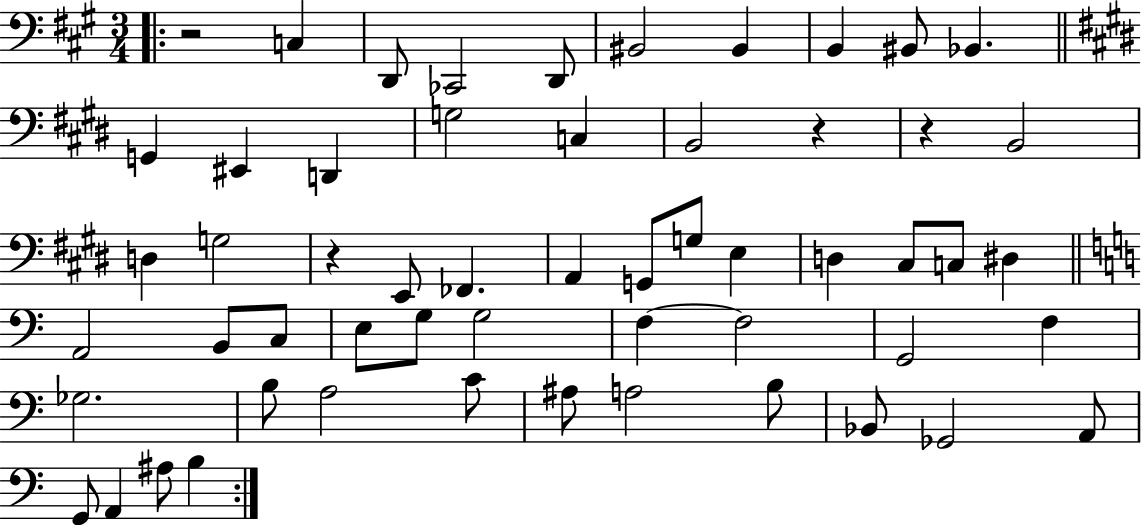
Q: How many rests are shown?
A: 4